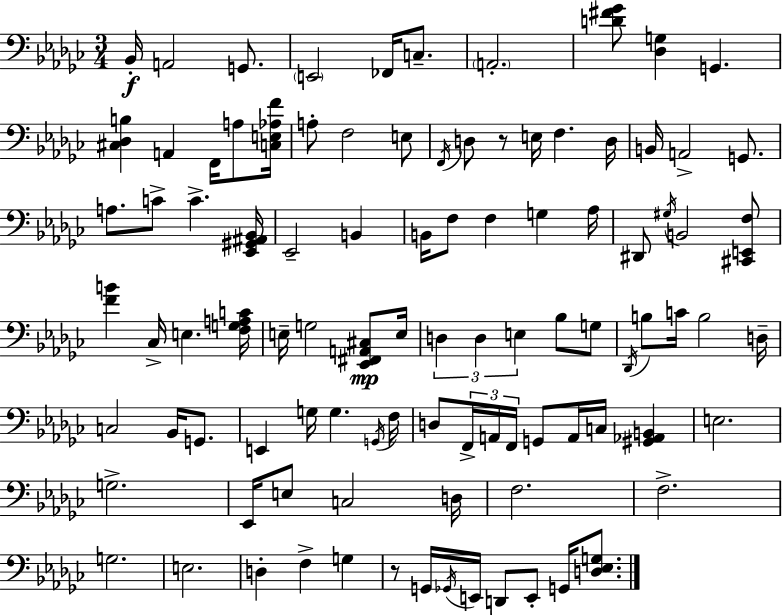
{
  \clef bass
  \numericTimeSignature
  \time 3/4
  \key ees \minor
  bes,16-.\f a,2 g,8. | \parenthesize e,2 fes,16 c8.-- | \parenthesize a,2.-. | <d' fis' ges'>8 <des g>4 g,4. | \break <cis des b>4 a,4 f,16 a8 <c e aes f'>16 | a8-. f2 e8 | \acciaccatura { f,16 } d8 r8 e16 f4. d16 | b,16 a,2-> g,8. | \break a8. c'8-> c'4.-> <ees, gis, ais, bes,>16 | ees,2-- b,4 | b,16 f8 f4 g4 aes16 | dis,8 \acciaccatura { gis16 } b,2 <cis, e, f>8 | \break <f' b'>4 ces16-> e4. <f g a c'>16 | e16-- g2 <ees, fis, a, cis>8\mp e16 | \tuplet 3/2 { d4 d4 e4 } bes8 g8 | \acciaccatura { des,16 } b8 c'16 b2 d16-- | \break c2 bes,16 g,8. | e,4 g16 g4. \acciaccatura { g,16 } f16 | d8 \tuplet 3/2 { f,16-> a,16 f,16 } g,8 a,16 c16 <gis, aes, b,>4 | e2. | \break g2.-> | ees,16 e8 c2 d16 | f2. | f2.-> | \break g2. | e2. | d4-. f4-> g4 | r8 g,16 \acciaccatura { ges,16 } e,16 d,8 e,8-. g,16 <d ees g>8. | \break \bar "|."
}